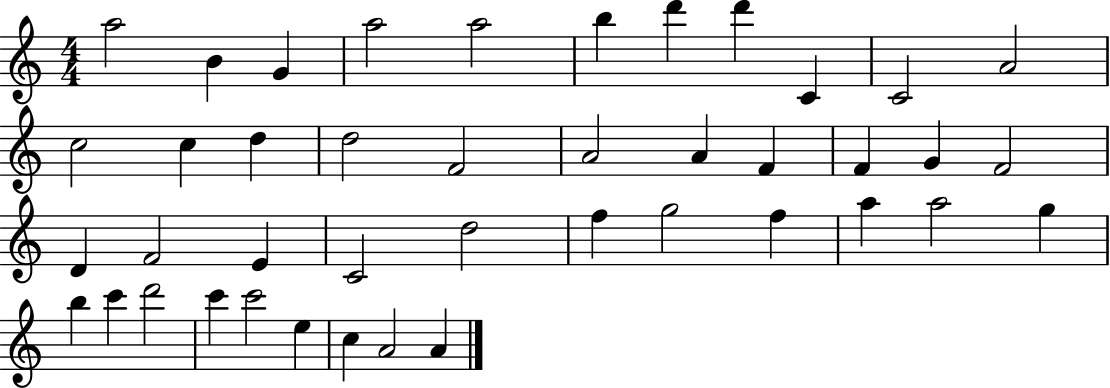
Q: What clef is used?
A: treble